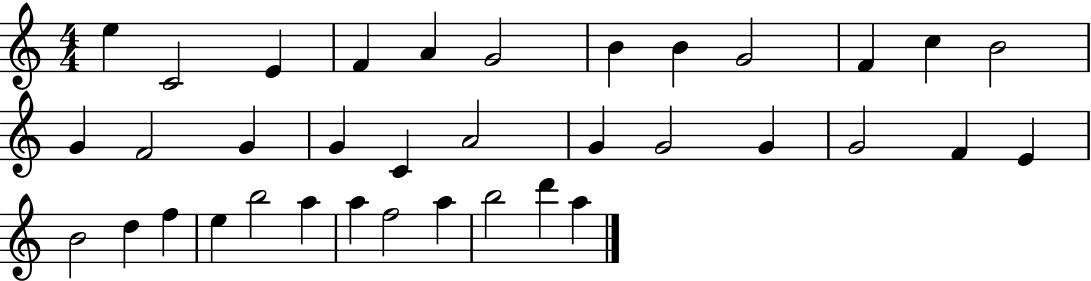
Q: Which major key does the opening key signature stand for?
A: C major